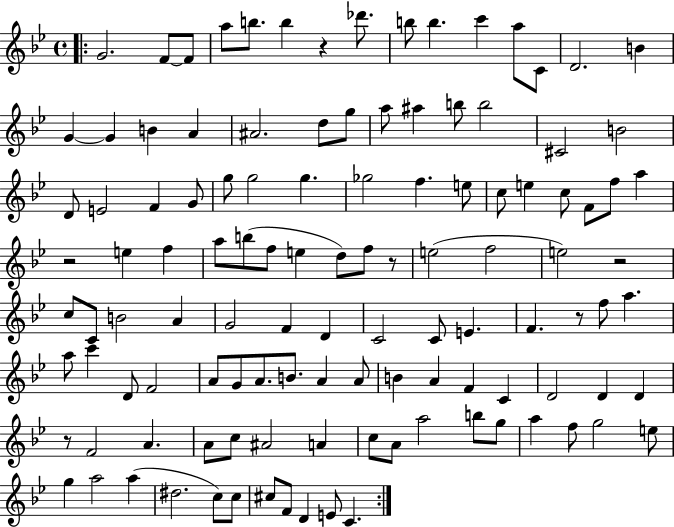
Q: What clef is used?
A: treble